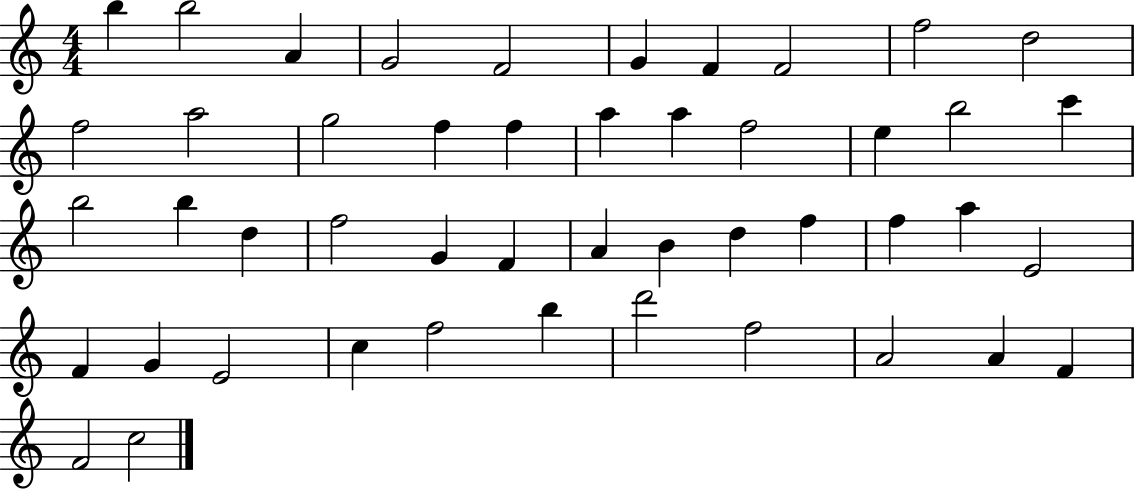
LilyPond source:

{
  \clef treble
  \numericTimeSignature
  \time 4/4
  \key c \major
  b''4 b''2 a'4 | g'2 f'2 | g'4 f'4 f'2 | f''2 d''2 | \break f''2 a''2 | g''2 f''4 f''4 | a''4 a''4 f''2 | e''4 b''2 c'''4 | \break b''2 b''4 d''4 | f''2 g'4 f'4 | a'4 b'4 d''4 f''4 | f''4 a''4 e'2 | \break f'4 g'4 e'2 | c''4 f''2 b''4 | d'''2 f''2 | a'2 a'4 f'4 | \break f'2 c''2 | \bar "|."
}